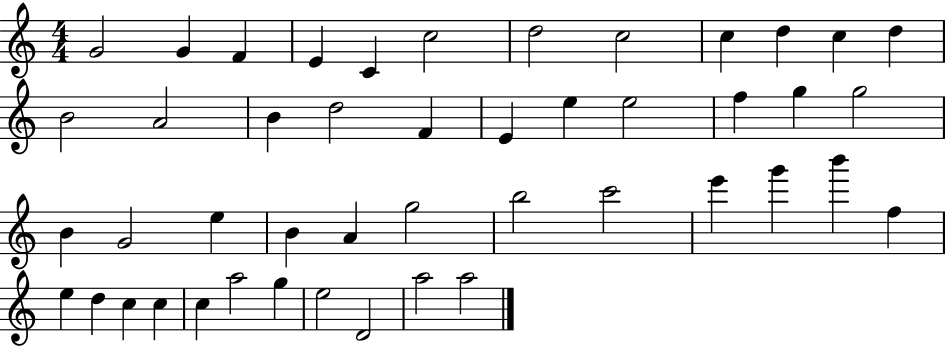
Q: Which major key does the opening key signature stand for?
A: C major